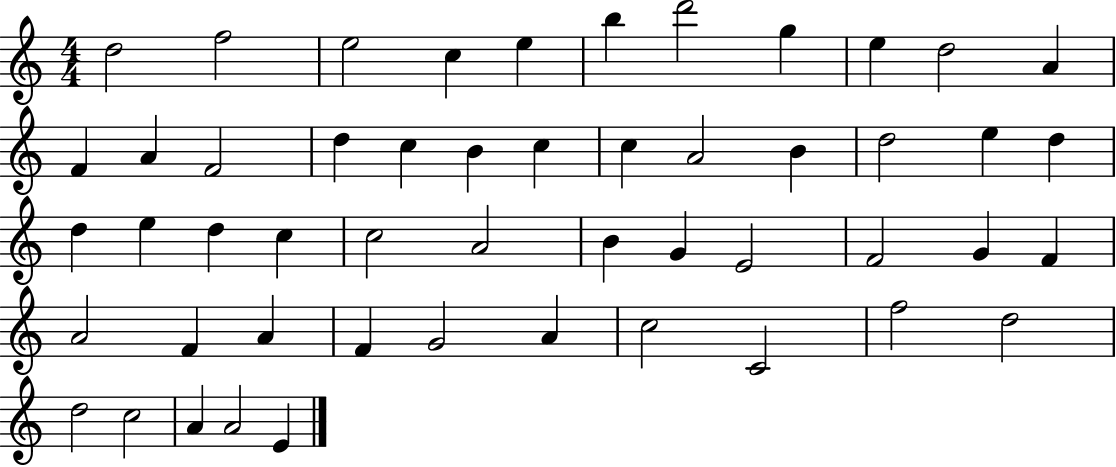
{
  \clef treble
  \numericTimeSignature
  \time 4/4
  \key c \major
  d''2 f''2 | e''2 c''4 e''4 | b''4 d'''2 g''4 | e''4 d''2 a'4 | \break f'4 a'4 f'2 | d''4 c''4 b'4 c''4 | c''4 a'2 b'4 | d''2 e''4 d''4 | \break d''4 e''4 d''4 c''4 | c''2 a'2 | b'4 g'4 e'2 | f'2 g'4 f'4 | \break a'2 f'4 a'4 | f'4 g'2 a'4 | c''2 c'2 | f''2 d''2 | \break d''2 c''2 | a'4 a'2 e'4 | \bar "|."
}